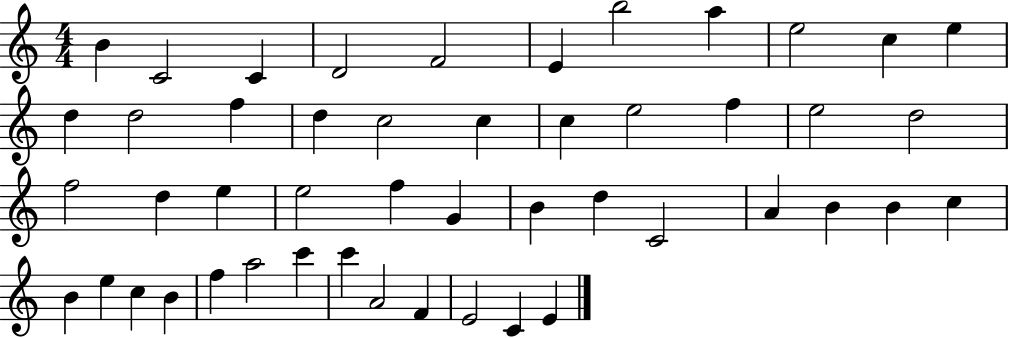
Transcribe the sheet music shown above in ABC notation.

X:1
T:
M:4/4
L:1/8
K:C
B2 C4 C2 | D4 F4 | E2 b4 a2 | e4 c2 e2 |
d2 d4 f2 | d2 c4 c2 | c2 e4 f2 | e4 d4 |
f4 d2 e2 | e4 f2 G2 | B2 d2 C4 | A2 B2 B2 c2 |
B2 e2 c2 B2 | f2 a4 c'2 | c'2 A4 F2 | E4 C2 E2 |]